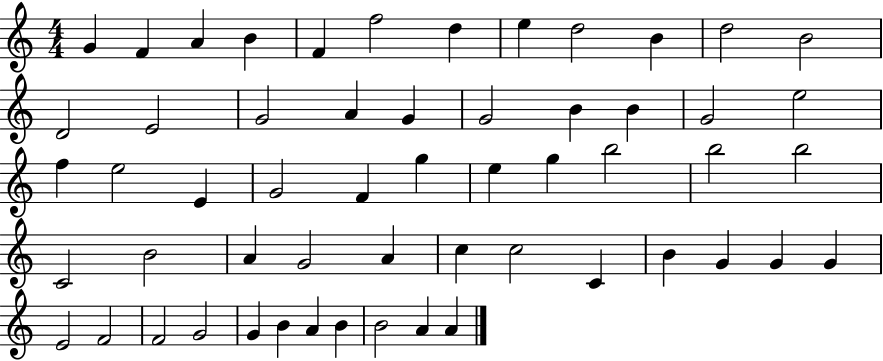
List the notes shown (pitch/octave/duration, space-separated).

G4/q F4/q A4/q B4/q F4/q F5/h D5/q E5/q D5/h B4/q D5/h B4/h D4/h E4/h G4/h A4/q G4/q G4/h B4/q B4/q G4/h E5/h F5/q E5/h E4/q G4/h F4/q G5/q E5/q G5/q B5/h B5/h B5/h C4/h B4/h A4/q G4/h A4/q C5/q C5/h C4/q B4/q G4/q G4/q G4/q E4/h F4/h F4/h G4/h G4/q B4/q A4/q B4/q B4/h A4/q A4/q